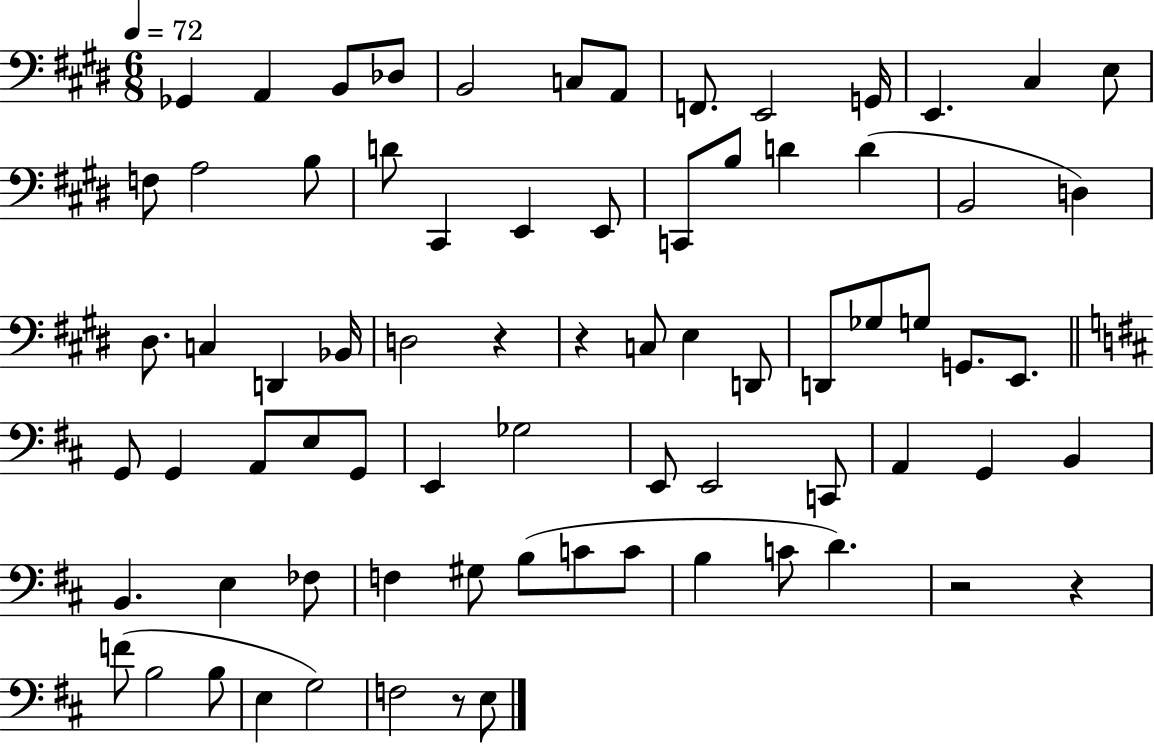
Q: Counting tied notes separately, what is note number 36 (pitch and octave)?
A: Gb3